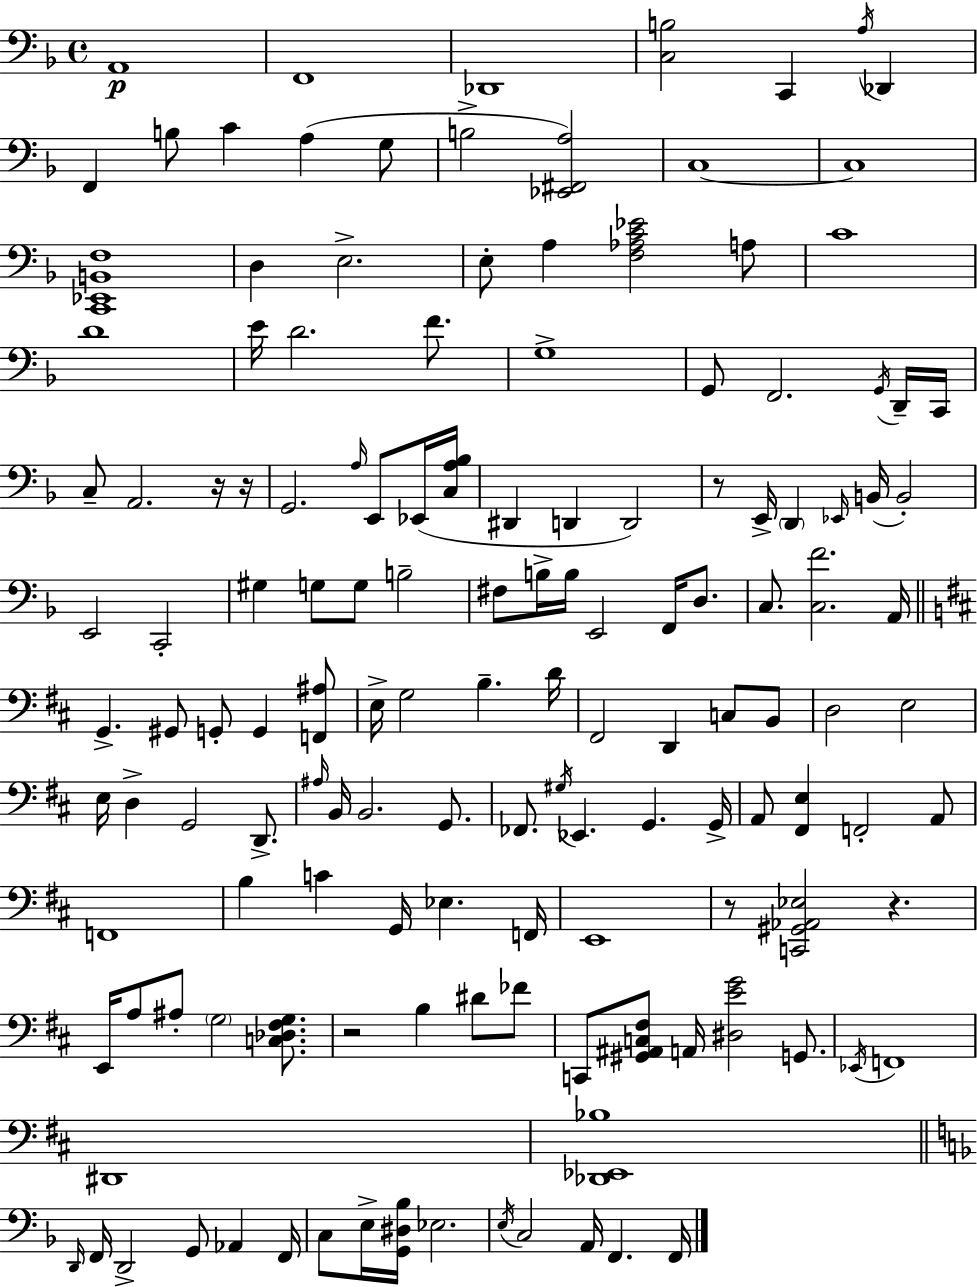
A2/w F2/w Db2/w [C3,B3]/h C2/q {A3/s} Db2/q F2/q B3/e C4/q A3/q G3/e B3/h [Eb2,F#2,A3]/h C3/w C3/w [C2,Eb2,B2,F3]/w D3/q E3/h. E3/e A3/q [F3,Ab3,C4,Eb4]/h A3/e C4/w D4/w E4/s D4/h. F4/e. G3/w G2/e F2/h. {G2/s} D2/s C2/s C3/e A2/h. R/s R/s G2/h. {A3/s} E2/e Eb2/s [C3,A3,Bb3]/s D#2/q D2/q D2/h R/e E2/s D2/q {Eb2/s} B2/s B2/h E2/h C2/h G#3/q G3/e G3/e B3/h F#3/e B3/s B3/s E2/h F2/s D3/e. C3/e. [C3,F4]/h. A2/s G2/q. G#2/e G2/e G2/q [F2,A#3]/e E3/s G3/h B3/q. D4/s F#2/h D2/q C3/e B2/e D3/h E3/h E3/s D3/q G2/h D2/e. {A#3/s} B2/s B2/h. G2/e. Fb2/e. {G#3/s} Eb2/q. G2/q. G2/s A2/e [F#2,E3]/q F2/h A2/e F2/w B3/q C4/q G2/s Eb3/q. F2/s E2/w R/e [C2,G#2,Ab2,Eb3]/h R/q. E2/s A3/e A#3/e G3/h [C3,Db3,F#3,G3]/e. R/h B3/q D#4/e Fb4/e C2/e [G#2,A#2,C3,F#3]/e A2/s [D#3,E4,G4]/h G2/e. {Eb2/s} F2/w D#2/w [Db2,Eb2,Bb3]/w {D2/s} F2/s D2/h G2/e Ab2/q F2/s C3/e E3/s [G2,D#3,Bb3]/s Eb3/h. {E3/s} C3/h A2/s F2/q. F2/s